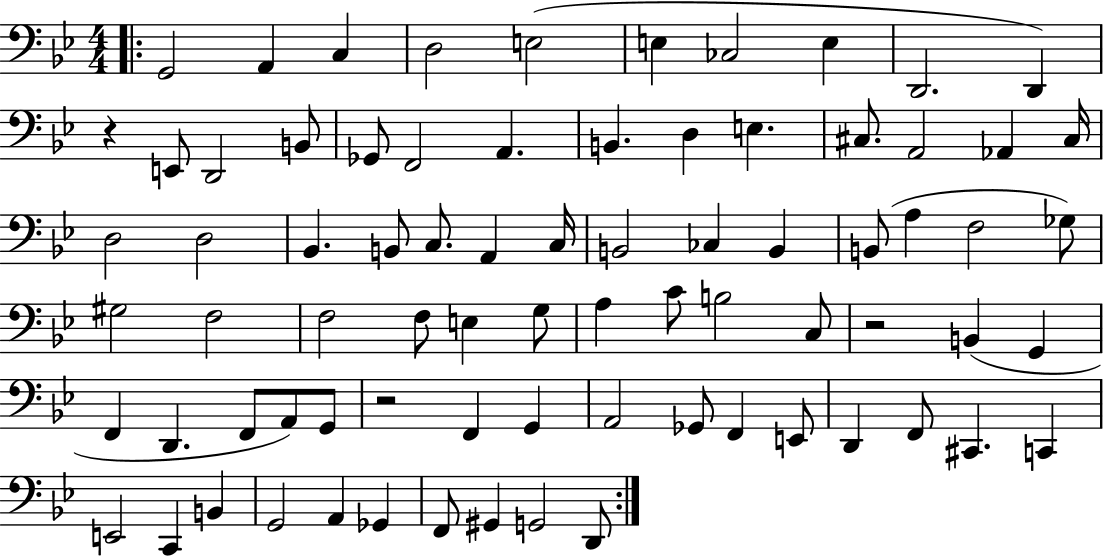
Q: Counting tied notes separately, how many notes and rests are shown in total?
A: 77